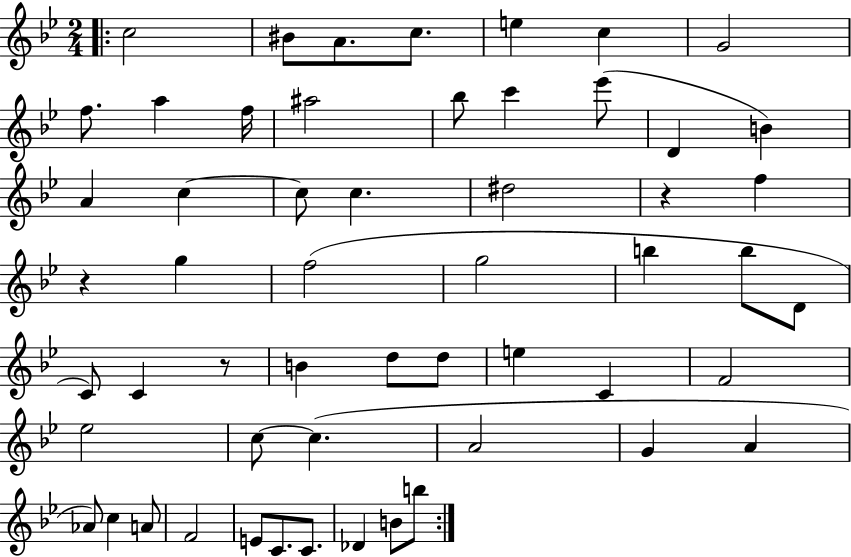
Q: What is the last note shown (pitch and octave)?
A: B5